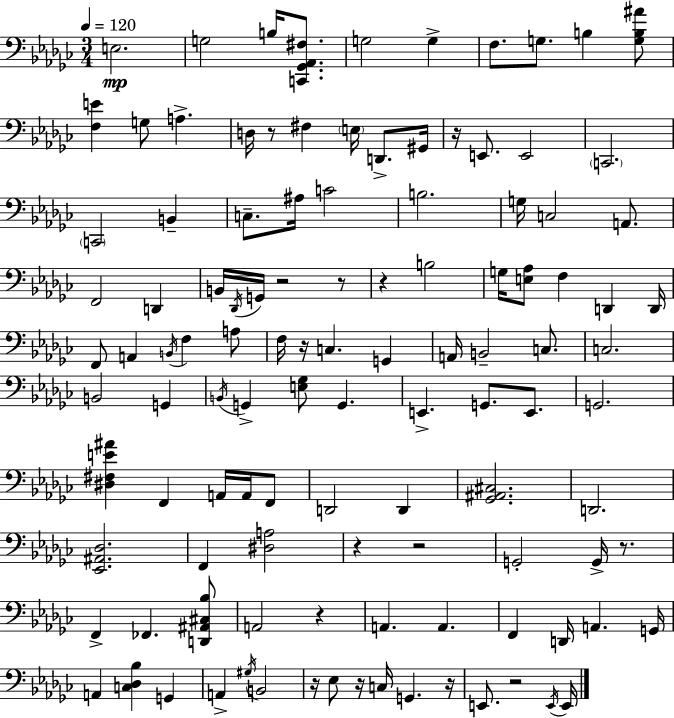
{
  \clef bass
  \numericTimeSignature
  \time 3/4
  \key ees \minor
  \tempo 4 = 120
  e2.\mp | g2 b16 <c, ges, aes, fis>8. | g2 g4-> | f8. g8. b4 <g b ais'>8 | \break <f e'>4 g8 a4.-> | d16 r8 fis4 \parenthesize e16 d,8.-> gis,16 | r16 e,8. e,2 | \parenthesize c,2. | \break \parenthesize c,2 b,4-- | c8.-- ais16 c'2 | b2. | g16 c2 a,8. | \break f,2 d,4 | b,16 \acciaccatura { des,16 } g,16 r2 r8 | r4 b2 | g16 <e aes>8 f4 d,4 d,16 | \break f,8 a,4 \acciaccatura { b,16 } f4 a8 | f16 r16 c4. g,4 | a,16 b,2-- c8. | c2. | \break b,2 g,4 | \acciaccatura { b,16 } g,4-> <e ges>8 g,4. | e,4.-> g,8. e,8. | g,2. | \break <dis fis e' ais'>4 f,4 a,16 a,16 f,8 | d,2 d,4 | <ges, ais, cis>2. | d,2. | \break <ees, ais, des>2. | f,4 <dis a>2 | r4 r2 | g,2-. g,16-> r8. | \break f,4-> fes,4. <d, ais, cis bes>8 | a,2 r4 | a,4. a,4. | f,4 d,16 a,4. g,16 | \break a,4 <c des bes>4 g,4 | a,4-> \acciaccatura { gis16 } b,2 | r16 ees8 r16 c16 g,4. r16 | e,8. r2 \acciaccatura { e,16 } e,16 | \break \bar "|."
}